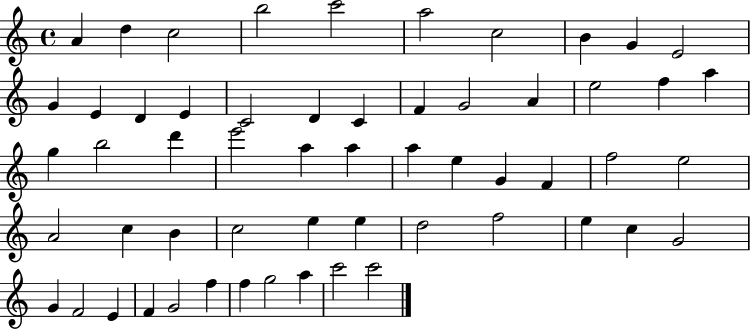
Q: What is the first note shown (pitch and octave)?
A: A4